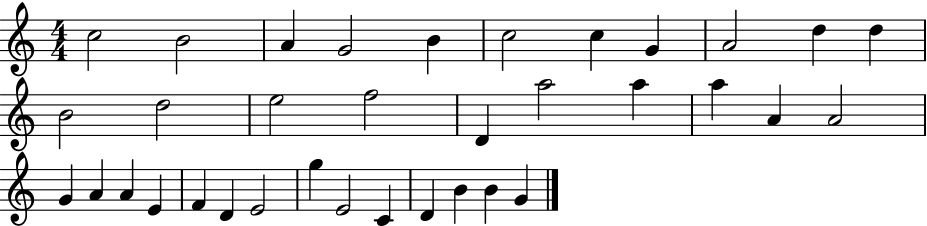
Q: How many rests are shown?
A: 0